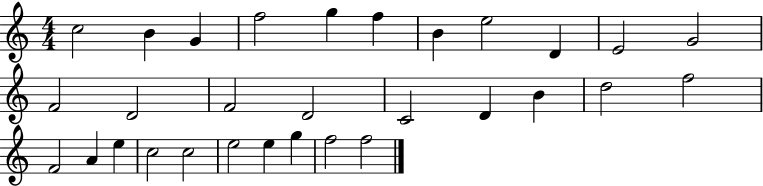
{
  \clef treble
  \numericTimeSignature
  \time 4/4
  \key c \major
  c''2 b'4 g'4 | f''2 g''4 f''4 | b'4 e''2 d'4 | e'2 g'2 | \break f'2 d'2 | f'2 d'2 | c'2 d'4 b'4 | d''2 f''2 | \break f'2 a'4 e''4 | c''2 c''2 | e''2 e''4 g''4 | f''2 f''2 | \break \bar "|."
}